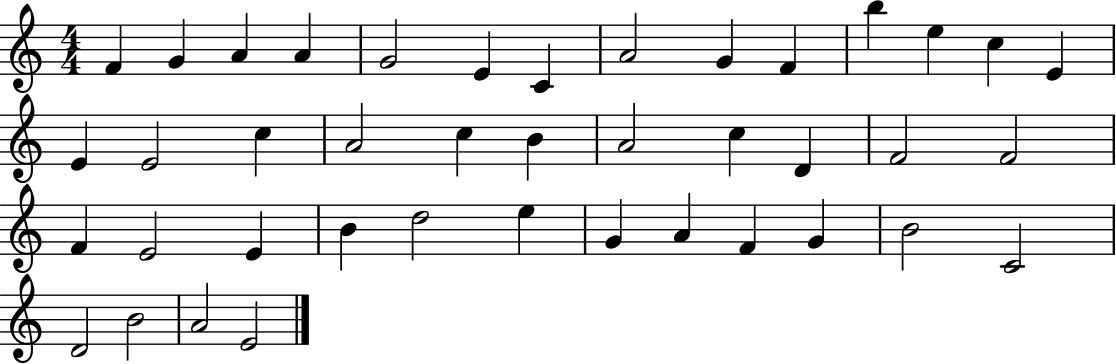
{
  \clef treble
  \numericTimeSignature
  \time 4/4
  \key c \major
  f'4 g'4 a'4 a'4 | g'2 e'4 c'4 | a'2 g'4 f'4 | b''4 e''4 c''4 e'4 | \break e'4 e'2 c''4 | a'2 c''4 b'4 | a'2 c''4 d'4 | f'2 f'2 | \break f'4 e'2 e'4 | b'4 d''2 e''4 | g'4 a'4 f'4 g'4 | b'2 c'2 | \break d'2 b'2 | a'2 e'2 | \bar "|."
}